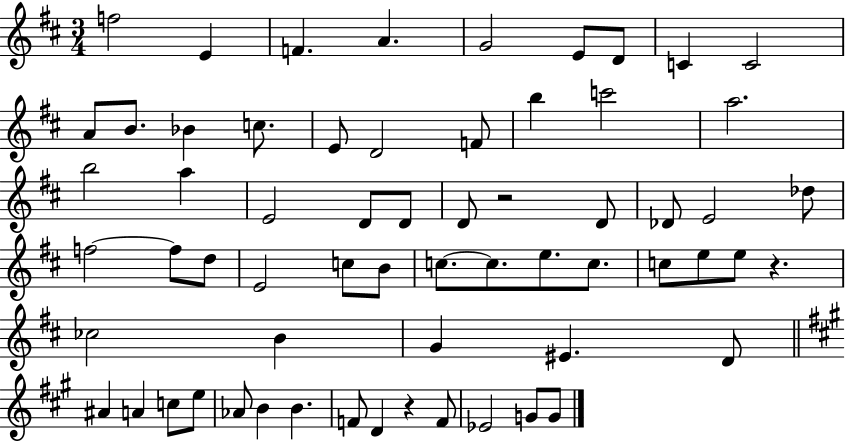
F5/h E4/q F4/q. A4/q. G4/h E4/e D4/e C4/q C4/h A4/e B4/e. Bb4/q C5/e. E4/e D4/h F4/e B5/q C6/h A5/h. B5/h A5/q E4/h D4/e D4/e D4/e R/h D4/e Db4/e E4/h Db5/e F5/h F5/e D5/e E4/h C5/e B4/e C5/e. C5/e. E5/e. C5/e. C5/e E5/e E5/e R/q. Cb5/h B4/q G4/q E#4/q. D4/e A#4/q A4/q C5/e E5/e Ab4/e B4/q B4/q. F4/e D4/q R/q F4/e Eb4/h G4/e G4/e